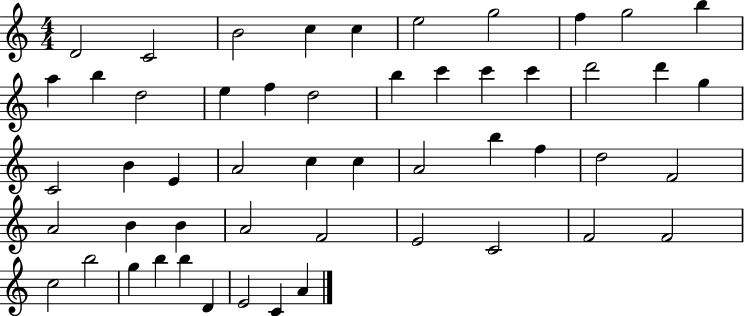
X:1
T:
M:4/4
L:1/8
K:C
D4 C4 | B4 c2 c2 | e4 g4 | f2 g4 b2 |
a2 b2 d4 | e2 f2 d4 | b2 c'2 c'2 c'2 | d'4 d'2 g2 |
C4 B2 E2 | A4 c2 c2 | A4 b2 f2 | d4 F4 |
A4 B2 B2 | A4 F4 | E4 C4 | F4 F4 |
c4 b4 | g2 b2 b2 D2 | E4 C2 A2 |]